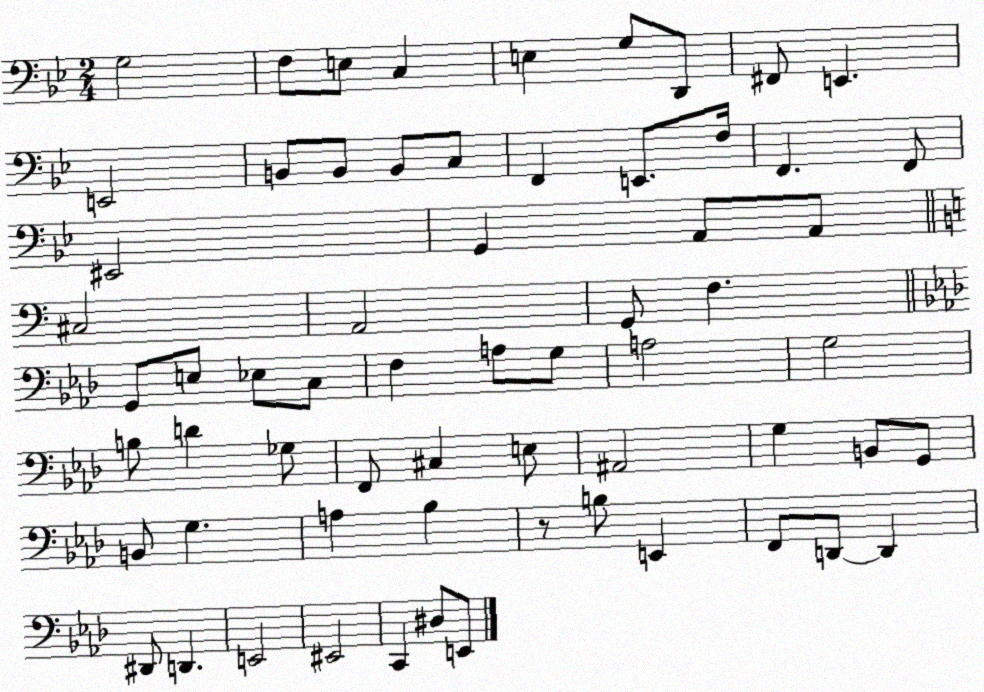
X:1
T:
M:2/4
L:1/8
K:Bb clef=bass
G,4 | F, =E, C,2 | =E,2 G, D,, | ^F,, =E,,3 |
=E,,4 | =B,, =B,, =B,, C, | F,,2 =E,,3/2 F,/2 | F,,3 F,, |
^E,,4 | G,,2 A,, A,, ||
K:C clef=bass
^C,4 | A,,4 | G,, F,3 ||
K:Ab clef=bass
G,, =E, _E, C, | F,2 =A, G, | =A,4 | G,4 |
=B, =D2 _G, | F,, ^C,2 =E, | ^A,,4 | G,2 =B,, G,, |
=B,, G,3 | =A,2 B,2 | z =B, =E,,2 | F,, =D,,- =D,,2 |
^D,, =D,,3 | =E,,4 | ^E,,4 | C,,2 ^D, =E,, |]